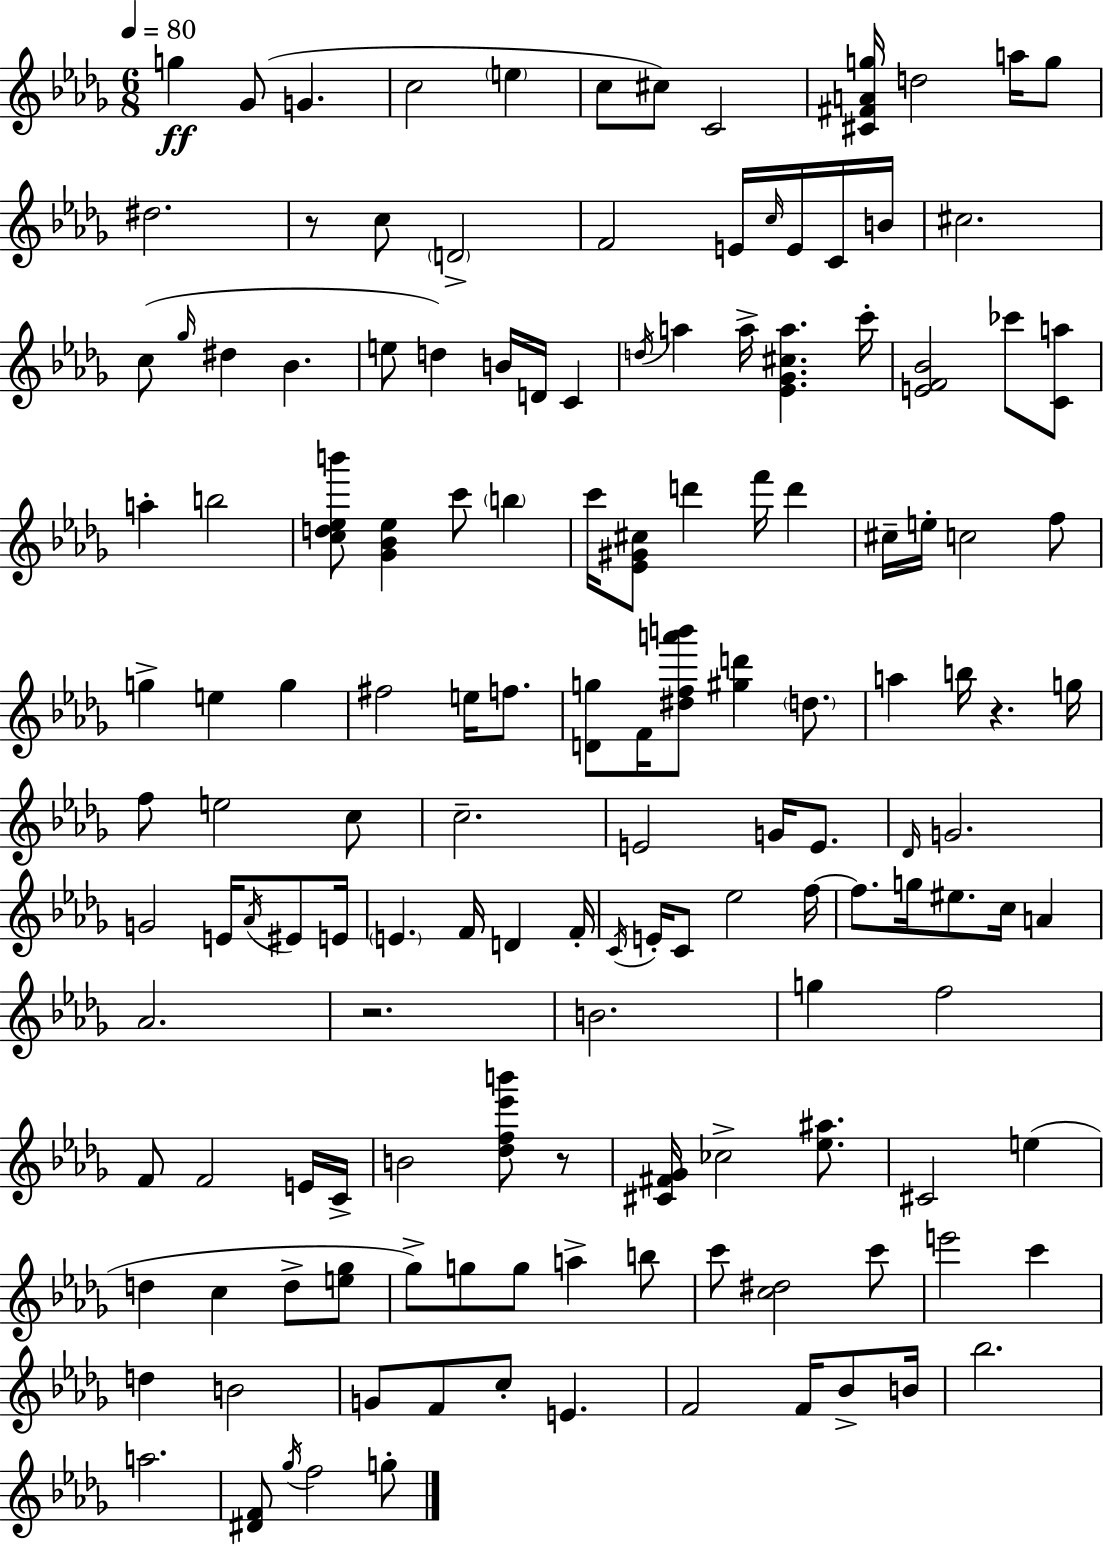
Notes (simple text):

G5/q Gb4/e G4/q. C5/h E5/q C5/e C#5/e C4/h [C#4,F#4,A4,G5]/s D5/h A5/s G5/e D#5/h. R/e C5/e D4/h F4/h E4/s {C5/s} E4/s C4/s B4/s C#5/h. C5/e {Gb5/s} D#5/q Bb4/q. E5/e D5/q B4/s D4/s C4/q {D5/s} A5/q A5/s [Eb4,Gb4,C#5,A5]/q. C6/s [E4,F4,Bb4]/h Cb6/e [C4,A5]/e A5/q B5/h [C5,D5,Eb5,B6]/e [Gb4,Bb4,Eb5]/q C6/e B5/q C6/s [Eb4,G#4,C#5]/e D6/q F6/s D6/q C#5/s E5/s C5/h F5/e G5/q E5/q G5/q F#5/h E5/s F5/e. [D4,G5]/e F4/s [D#5,F5,A6,B6]/e [G#5,D6]/q D5/e. A5/q B5/s R/q. G5/s F5/e E5/h C5/e C5/h. E4/h G4/s E4/e. {Db4/s} G4/h. G4/h E4/s {Ab4/s} E#4/e E4/s E4/q. F4/s D4/q F4/s {C4/s} E4/s C4/e Eb5/h F5/s F5/e. G5/s E#5/e. C5/s A4/q Ab4/h. R/h. B4/h. G5/q F5/h F4/e F4/h E4/s C4/s B4/h [Db5,F5,Eb6,B6]/e R/e [C#4,F#4,Gb4]/s Cb5/h [Eb5,A#5]/e. C#4/h E5/q D5/q C5/q D5/e [E5,Gb5]/e Gb5/e G5/e G5/e A5/q B5/e C6/e [C5,D#5]/h C6/e E6/h C6/q D5/q B4/h G4/e F4/e C5/e E4/q. F4/h F4/s Bb4/e B4/s Bb5/h. A5/h. [D#4,F4]/e {Gb5/s} F5/h G5/e